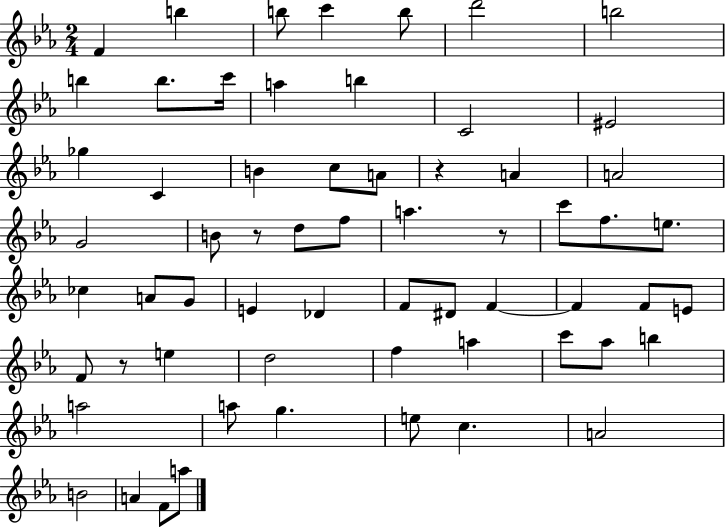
{
  \clef treble
  \numericTimeSignature
  \time 2/4
  \key ees \major
  f'4 b''4 | b''8 c'''4 b''8 | d'''2 | b''2 | \break b''4 b''8. c'''16 | a''4 b''4 | c'2 | eis'2 | \break ges''4 c'4 | b'4 c''8 a'8 | r4 a'4 | a'2 | \break g'2 | b'8 r8 d''8 f''8 | a''4. r8 | c'''8 f''8. e''8. | \break ces''4 a'8 g'8 | e'4 des'4 | f'8 dis'8 f'4~ | f'4 f'8 e'8 | \break f'8 r8 e''4 | d''2 | f''4 a''4 | c'''8 aes''8 b''4 | \break a''2 | a''8 g''4. | e''8 c''4. | a'2 | \break b'2 | a'4 f'8 a''8 | \bar "|."
}